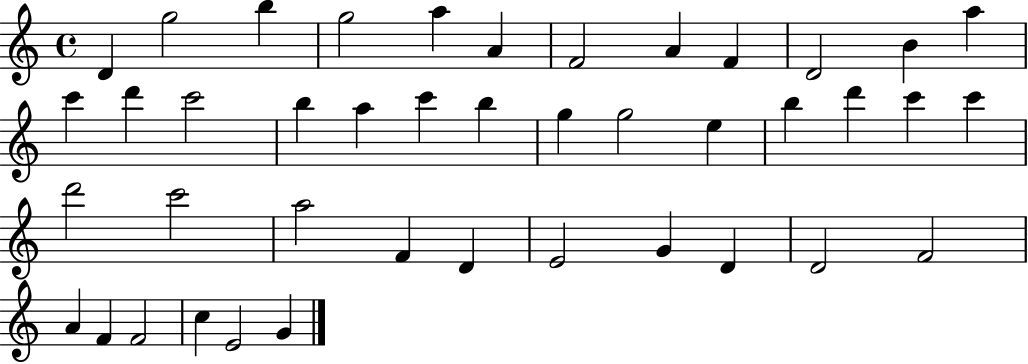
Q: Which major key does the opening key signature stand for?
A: C major